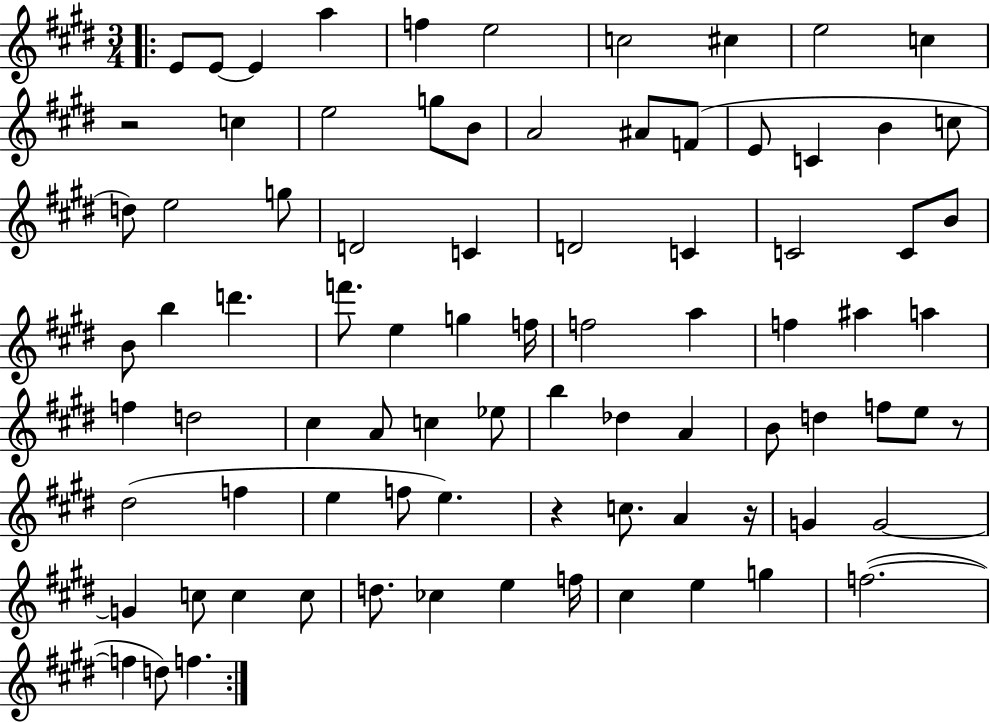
X:1
T:
M:3/4
L:1/8
K:E
|: E E- E2 a2 | =f2 e4 | =c4 ^c2 | e4 =c2 |
z4 =c2 | e4 =g B | A4 ^A (=F | E =C2 B2 =c |
=d) e4 =g | =D4 =C2 | =D4 =C2 | =C4 =C B |
B b2 =d'3 | =f'3/2 e2 =g2 =f/2 | =f4 a2 | =f2 ^a2 =a2 |
=f2 =d4 | c2 A =c2 _e | b2 _d2 A2 | B =d2 =f e z |
(d4 =f2 | e2 =f e3) | z2 =c3/2 A2 z/2 | =G2 =G4- |
=G2 =c =c2 =c | =d3/2 _c2 e2 =f/2 | c2 e2 =g2 | (=f6- |
=f2 =d) =f3 :|